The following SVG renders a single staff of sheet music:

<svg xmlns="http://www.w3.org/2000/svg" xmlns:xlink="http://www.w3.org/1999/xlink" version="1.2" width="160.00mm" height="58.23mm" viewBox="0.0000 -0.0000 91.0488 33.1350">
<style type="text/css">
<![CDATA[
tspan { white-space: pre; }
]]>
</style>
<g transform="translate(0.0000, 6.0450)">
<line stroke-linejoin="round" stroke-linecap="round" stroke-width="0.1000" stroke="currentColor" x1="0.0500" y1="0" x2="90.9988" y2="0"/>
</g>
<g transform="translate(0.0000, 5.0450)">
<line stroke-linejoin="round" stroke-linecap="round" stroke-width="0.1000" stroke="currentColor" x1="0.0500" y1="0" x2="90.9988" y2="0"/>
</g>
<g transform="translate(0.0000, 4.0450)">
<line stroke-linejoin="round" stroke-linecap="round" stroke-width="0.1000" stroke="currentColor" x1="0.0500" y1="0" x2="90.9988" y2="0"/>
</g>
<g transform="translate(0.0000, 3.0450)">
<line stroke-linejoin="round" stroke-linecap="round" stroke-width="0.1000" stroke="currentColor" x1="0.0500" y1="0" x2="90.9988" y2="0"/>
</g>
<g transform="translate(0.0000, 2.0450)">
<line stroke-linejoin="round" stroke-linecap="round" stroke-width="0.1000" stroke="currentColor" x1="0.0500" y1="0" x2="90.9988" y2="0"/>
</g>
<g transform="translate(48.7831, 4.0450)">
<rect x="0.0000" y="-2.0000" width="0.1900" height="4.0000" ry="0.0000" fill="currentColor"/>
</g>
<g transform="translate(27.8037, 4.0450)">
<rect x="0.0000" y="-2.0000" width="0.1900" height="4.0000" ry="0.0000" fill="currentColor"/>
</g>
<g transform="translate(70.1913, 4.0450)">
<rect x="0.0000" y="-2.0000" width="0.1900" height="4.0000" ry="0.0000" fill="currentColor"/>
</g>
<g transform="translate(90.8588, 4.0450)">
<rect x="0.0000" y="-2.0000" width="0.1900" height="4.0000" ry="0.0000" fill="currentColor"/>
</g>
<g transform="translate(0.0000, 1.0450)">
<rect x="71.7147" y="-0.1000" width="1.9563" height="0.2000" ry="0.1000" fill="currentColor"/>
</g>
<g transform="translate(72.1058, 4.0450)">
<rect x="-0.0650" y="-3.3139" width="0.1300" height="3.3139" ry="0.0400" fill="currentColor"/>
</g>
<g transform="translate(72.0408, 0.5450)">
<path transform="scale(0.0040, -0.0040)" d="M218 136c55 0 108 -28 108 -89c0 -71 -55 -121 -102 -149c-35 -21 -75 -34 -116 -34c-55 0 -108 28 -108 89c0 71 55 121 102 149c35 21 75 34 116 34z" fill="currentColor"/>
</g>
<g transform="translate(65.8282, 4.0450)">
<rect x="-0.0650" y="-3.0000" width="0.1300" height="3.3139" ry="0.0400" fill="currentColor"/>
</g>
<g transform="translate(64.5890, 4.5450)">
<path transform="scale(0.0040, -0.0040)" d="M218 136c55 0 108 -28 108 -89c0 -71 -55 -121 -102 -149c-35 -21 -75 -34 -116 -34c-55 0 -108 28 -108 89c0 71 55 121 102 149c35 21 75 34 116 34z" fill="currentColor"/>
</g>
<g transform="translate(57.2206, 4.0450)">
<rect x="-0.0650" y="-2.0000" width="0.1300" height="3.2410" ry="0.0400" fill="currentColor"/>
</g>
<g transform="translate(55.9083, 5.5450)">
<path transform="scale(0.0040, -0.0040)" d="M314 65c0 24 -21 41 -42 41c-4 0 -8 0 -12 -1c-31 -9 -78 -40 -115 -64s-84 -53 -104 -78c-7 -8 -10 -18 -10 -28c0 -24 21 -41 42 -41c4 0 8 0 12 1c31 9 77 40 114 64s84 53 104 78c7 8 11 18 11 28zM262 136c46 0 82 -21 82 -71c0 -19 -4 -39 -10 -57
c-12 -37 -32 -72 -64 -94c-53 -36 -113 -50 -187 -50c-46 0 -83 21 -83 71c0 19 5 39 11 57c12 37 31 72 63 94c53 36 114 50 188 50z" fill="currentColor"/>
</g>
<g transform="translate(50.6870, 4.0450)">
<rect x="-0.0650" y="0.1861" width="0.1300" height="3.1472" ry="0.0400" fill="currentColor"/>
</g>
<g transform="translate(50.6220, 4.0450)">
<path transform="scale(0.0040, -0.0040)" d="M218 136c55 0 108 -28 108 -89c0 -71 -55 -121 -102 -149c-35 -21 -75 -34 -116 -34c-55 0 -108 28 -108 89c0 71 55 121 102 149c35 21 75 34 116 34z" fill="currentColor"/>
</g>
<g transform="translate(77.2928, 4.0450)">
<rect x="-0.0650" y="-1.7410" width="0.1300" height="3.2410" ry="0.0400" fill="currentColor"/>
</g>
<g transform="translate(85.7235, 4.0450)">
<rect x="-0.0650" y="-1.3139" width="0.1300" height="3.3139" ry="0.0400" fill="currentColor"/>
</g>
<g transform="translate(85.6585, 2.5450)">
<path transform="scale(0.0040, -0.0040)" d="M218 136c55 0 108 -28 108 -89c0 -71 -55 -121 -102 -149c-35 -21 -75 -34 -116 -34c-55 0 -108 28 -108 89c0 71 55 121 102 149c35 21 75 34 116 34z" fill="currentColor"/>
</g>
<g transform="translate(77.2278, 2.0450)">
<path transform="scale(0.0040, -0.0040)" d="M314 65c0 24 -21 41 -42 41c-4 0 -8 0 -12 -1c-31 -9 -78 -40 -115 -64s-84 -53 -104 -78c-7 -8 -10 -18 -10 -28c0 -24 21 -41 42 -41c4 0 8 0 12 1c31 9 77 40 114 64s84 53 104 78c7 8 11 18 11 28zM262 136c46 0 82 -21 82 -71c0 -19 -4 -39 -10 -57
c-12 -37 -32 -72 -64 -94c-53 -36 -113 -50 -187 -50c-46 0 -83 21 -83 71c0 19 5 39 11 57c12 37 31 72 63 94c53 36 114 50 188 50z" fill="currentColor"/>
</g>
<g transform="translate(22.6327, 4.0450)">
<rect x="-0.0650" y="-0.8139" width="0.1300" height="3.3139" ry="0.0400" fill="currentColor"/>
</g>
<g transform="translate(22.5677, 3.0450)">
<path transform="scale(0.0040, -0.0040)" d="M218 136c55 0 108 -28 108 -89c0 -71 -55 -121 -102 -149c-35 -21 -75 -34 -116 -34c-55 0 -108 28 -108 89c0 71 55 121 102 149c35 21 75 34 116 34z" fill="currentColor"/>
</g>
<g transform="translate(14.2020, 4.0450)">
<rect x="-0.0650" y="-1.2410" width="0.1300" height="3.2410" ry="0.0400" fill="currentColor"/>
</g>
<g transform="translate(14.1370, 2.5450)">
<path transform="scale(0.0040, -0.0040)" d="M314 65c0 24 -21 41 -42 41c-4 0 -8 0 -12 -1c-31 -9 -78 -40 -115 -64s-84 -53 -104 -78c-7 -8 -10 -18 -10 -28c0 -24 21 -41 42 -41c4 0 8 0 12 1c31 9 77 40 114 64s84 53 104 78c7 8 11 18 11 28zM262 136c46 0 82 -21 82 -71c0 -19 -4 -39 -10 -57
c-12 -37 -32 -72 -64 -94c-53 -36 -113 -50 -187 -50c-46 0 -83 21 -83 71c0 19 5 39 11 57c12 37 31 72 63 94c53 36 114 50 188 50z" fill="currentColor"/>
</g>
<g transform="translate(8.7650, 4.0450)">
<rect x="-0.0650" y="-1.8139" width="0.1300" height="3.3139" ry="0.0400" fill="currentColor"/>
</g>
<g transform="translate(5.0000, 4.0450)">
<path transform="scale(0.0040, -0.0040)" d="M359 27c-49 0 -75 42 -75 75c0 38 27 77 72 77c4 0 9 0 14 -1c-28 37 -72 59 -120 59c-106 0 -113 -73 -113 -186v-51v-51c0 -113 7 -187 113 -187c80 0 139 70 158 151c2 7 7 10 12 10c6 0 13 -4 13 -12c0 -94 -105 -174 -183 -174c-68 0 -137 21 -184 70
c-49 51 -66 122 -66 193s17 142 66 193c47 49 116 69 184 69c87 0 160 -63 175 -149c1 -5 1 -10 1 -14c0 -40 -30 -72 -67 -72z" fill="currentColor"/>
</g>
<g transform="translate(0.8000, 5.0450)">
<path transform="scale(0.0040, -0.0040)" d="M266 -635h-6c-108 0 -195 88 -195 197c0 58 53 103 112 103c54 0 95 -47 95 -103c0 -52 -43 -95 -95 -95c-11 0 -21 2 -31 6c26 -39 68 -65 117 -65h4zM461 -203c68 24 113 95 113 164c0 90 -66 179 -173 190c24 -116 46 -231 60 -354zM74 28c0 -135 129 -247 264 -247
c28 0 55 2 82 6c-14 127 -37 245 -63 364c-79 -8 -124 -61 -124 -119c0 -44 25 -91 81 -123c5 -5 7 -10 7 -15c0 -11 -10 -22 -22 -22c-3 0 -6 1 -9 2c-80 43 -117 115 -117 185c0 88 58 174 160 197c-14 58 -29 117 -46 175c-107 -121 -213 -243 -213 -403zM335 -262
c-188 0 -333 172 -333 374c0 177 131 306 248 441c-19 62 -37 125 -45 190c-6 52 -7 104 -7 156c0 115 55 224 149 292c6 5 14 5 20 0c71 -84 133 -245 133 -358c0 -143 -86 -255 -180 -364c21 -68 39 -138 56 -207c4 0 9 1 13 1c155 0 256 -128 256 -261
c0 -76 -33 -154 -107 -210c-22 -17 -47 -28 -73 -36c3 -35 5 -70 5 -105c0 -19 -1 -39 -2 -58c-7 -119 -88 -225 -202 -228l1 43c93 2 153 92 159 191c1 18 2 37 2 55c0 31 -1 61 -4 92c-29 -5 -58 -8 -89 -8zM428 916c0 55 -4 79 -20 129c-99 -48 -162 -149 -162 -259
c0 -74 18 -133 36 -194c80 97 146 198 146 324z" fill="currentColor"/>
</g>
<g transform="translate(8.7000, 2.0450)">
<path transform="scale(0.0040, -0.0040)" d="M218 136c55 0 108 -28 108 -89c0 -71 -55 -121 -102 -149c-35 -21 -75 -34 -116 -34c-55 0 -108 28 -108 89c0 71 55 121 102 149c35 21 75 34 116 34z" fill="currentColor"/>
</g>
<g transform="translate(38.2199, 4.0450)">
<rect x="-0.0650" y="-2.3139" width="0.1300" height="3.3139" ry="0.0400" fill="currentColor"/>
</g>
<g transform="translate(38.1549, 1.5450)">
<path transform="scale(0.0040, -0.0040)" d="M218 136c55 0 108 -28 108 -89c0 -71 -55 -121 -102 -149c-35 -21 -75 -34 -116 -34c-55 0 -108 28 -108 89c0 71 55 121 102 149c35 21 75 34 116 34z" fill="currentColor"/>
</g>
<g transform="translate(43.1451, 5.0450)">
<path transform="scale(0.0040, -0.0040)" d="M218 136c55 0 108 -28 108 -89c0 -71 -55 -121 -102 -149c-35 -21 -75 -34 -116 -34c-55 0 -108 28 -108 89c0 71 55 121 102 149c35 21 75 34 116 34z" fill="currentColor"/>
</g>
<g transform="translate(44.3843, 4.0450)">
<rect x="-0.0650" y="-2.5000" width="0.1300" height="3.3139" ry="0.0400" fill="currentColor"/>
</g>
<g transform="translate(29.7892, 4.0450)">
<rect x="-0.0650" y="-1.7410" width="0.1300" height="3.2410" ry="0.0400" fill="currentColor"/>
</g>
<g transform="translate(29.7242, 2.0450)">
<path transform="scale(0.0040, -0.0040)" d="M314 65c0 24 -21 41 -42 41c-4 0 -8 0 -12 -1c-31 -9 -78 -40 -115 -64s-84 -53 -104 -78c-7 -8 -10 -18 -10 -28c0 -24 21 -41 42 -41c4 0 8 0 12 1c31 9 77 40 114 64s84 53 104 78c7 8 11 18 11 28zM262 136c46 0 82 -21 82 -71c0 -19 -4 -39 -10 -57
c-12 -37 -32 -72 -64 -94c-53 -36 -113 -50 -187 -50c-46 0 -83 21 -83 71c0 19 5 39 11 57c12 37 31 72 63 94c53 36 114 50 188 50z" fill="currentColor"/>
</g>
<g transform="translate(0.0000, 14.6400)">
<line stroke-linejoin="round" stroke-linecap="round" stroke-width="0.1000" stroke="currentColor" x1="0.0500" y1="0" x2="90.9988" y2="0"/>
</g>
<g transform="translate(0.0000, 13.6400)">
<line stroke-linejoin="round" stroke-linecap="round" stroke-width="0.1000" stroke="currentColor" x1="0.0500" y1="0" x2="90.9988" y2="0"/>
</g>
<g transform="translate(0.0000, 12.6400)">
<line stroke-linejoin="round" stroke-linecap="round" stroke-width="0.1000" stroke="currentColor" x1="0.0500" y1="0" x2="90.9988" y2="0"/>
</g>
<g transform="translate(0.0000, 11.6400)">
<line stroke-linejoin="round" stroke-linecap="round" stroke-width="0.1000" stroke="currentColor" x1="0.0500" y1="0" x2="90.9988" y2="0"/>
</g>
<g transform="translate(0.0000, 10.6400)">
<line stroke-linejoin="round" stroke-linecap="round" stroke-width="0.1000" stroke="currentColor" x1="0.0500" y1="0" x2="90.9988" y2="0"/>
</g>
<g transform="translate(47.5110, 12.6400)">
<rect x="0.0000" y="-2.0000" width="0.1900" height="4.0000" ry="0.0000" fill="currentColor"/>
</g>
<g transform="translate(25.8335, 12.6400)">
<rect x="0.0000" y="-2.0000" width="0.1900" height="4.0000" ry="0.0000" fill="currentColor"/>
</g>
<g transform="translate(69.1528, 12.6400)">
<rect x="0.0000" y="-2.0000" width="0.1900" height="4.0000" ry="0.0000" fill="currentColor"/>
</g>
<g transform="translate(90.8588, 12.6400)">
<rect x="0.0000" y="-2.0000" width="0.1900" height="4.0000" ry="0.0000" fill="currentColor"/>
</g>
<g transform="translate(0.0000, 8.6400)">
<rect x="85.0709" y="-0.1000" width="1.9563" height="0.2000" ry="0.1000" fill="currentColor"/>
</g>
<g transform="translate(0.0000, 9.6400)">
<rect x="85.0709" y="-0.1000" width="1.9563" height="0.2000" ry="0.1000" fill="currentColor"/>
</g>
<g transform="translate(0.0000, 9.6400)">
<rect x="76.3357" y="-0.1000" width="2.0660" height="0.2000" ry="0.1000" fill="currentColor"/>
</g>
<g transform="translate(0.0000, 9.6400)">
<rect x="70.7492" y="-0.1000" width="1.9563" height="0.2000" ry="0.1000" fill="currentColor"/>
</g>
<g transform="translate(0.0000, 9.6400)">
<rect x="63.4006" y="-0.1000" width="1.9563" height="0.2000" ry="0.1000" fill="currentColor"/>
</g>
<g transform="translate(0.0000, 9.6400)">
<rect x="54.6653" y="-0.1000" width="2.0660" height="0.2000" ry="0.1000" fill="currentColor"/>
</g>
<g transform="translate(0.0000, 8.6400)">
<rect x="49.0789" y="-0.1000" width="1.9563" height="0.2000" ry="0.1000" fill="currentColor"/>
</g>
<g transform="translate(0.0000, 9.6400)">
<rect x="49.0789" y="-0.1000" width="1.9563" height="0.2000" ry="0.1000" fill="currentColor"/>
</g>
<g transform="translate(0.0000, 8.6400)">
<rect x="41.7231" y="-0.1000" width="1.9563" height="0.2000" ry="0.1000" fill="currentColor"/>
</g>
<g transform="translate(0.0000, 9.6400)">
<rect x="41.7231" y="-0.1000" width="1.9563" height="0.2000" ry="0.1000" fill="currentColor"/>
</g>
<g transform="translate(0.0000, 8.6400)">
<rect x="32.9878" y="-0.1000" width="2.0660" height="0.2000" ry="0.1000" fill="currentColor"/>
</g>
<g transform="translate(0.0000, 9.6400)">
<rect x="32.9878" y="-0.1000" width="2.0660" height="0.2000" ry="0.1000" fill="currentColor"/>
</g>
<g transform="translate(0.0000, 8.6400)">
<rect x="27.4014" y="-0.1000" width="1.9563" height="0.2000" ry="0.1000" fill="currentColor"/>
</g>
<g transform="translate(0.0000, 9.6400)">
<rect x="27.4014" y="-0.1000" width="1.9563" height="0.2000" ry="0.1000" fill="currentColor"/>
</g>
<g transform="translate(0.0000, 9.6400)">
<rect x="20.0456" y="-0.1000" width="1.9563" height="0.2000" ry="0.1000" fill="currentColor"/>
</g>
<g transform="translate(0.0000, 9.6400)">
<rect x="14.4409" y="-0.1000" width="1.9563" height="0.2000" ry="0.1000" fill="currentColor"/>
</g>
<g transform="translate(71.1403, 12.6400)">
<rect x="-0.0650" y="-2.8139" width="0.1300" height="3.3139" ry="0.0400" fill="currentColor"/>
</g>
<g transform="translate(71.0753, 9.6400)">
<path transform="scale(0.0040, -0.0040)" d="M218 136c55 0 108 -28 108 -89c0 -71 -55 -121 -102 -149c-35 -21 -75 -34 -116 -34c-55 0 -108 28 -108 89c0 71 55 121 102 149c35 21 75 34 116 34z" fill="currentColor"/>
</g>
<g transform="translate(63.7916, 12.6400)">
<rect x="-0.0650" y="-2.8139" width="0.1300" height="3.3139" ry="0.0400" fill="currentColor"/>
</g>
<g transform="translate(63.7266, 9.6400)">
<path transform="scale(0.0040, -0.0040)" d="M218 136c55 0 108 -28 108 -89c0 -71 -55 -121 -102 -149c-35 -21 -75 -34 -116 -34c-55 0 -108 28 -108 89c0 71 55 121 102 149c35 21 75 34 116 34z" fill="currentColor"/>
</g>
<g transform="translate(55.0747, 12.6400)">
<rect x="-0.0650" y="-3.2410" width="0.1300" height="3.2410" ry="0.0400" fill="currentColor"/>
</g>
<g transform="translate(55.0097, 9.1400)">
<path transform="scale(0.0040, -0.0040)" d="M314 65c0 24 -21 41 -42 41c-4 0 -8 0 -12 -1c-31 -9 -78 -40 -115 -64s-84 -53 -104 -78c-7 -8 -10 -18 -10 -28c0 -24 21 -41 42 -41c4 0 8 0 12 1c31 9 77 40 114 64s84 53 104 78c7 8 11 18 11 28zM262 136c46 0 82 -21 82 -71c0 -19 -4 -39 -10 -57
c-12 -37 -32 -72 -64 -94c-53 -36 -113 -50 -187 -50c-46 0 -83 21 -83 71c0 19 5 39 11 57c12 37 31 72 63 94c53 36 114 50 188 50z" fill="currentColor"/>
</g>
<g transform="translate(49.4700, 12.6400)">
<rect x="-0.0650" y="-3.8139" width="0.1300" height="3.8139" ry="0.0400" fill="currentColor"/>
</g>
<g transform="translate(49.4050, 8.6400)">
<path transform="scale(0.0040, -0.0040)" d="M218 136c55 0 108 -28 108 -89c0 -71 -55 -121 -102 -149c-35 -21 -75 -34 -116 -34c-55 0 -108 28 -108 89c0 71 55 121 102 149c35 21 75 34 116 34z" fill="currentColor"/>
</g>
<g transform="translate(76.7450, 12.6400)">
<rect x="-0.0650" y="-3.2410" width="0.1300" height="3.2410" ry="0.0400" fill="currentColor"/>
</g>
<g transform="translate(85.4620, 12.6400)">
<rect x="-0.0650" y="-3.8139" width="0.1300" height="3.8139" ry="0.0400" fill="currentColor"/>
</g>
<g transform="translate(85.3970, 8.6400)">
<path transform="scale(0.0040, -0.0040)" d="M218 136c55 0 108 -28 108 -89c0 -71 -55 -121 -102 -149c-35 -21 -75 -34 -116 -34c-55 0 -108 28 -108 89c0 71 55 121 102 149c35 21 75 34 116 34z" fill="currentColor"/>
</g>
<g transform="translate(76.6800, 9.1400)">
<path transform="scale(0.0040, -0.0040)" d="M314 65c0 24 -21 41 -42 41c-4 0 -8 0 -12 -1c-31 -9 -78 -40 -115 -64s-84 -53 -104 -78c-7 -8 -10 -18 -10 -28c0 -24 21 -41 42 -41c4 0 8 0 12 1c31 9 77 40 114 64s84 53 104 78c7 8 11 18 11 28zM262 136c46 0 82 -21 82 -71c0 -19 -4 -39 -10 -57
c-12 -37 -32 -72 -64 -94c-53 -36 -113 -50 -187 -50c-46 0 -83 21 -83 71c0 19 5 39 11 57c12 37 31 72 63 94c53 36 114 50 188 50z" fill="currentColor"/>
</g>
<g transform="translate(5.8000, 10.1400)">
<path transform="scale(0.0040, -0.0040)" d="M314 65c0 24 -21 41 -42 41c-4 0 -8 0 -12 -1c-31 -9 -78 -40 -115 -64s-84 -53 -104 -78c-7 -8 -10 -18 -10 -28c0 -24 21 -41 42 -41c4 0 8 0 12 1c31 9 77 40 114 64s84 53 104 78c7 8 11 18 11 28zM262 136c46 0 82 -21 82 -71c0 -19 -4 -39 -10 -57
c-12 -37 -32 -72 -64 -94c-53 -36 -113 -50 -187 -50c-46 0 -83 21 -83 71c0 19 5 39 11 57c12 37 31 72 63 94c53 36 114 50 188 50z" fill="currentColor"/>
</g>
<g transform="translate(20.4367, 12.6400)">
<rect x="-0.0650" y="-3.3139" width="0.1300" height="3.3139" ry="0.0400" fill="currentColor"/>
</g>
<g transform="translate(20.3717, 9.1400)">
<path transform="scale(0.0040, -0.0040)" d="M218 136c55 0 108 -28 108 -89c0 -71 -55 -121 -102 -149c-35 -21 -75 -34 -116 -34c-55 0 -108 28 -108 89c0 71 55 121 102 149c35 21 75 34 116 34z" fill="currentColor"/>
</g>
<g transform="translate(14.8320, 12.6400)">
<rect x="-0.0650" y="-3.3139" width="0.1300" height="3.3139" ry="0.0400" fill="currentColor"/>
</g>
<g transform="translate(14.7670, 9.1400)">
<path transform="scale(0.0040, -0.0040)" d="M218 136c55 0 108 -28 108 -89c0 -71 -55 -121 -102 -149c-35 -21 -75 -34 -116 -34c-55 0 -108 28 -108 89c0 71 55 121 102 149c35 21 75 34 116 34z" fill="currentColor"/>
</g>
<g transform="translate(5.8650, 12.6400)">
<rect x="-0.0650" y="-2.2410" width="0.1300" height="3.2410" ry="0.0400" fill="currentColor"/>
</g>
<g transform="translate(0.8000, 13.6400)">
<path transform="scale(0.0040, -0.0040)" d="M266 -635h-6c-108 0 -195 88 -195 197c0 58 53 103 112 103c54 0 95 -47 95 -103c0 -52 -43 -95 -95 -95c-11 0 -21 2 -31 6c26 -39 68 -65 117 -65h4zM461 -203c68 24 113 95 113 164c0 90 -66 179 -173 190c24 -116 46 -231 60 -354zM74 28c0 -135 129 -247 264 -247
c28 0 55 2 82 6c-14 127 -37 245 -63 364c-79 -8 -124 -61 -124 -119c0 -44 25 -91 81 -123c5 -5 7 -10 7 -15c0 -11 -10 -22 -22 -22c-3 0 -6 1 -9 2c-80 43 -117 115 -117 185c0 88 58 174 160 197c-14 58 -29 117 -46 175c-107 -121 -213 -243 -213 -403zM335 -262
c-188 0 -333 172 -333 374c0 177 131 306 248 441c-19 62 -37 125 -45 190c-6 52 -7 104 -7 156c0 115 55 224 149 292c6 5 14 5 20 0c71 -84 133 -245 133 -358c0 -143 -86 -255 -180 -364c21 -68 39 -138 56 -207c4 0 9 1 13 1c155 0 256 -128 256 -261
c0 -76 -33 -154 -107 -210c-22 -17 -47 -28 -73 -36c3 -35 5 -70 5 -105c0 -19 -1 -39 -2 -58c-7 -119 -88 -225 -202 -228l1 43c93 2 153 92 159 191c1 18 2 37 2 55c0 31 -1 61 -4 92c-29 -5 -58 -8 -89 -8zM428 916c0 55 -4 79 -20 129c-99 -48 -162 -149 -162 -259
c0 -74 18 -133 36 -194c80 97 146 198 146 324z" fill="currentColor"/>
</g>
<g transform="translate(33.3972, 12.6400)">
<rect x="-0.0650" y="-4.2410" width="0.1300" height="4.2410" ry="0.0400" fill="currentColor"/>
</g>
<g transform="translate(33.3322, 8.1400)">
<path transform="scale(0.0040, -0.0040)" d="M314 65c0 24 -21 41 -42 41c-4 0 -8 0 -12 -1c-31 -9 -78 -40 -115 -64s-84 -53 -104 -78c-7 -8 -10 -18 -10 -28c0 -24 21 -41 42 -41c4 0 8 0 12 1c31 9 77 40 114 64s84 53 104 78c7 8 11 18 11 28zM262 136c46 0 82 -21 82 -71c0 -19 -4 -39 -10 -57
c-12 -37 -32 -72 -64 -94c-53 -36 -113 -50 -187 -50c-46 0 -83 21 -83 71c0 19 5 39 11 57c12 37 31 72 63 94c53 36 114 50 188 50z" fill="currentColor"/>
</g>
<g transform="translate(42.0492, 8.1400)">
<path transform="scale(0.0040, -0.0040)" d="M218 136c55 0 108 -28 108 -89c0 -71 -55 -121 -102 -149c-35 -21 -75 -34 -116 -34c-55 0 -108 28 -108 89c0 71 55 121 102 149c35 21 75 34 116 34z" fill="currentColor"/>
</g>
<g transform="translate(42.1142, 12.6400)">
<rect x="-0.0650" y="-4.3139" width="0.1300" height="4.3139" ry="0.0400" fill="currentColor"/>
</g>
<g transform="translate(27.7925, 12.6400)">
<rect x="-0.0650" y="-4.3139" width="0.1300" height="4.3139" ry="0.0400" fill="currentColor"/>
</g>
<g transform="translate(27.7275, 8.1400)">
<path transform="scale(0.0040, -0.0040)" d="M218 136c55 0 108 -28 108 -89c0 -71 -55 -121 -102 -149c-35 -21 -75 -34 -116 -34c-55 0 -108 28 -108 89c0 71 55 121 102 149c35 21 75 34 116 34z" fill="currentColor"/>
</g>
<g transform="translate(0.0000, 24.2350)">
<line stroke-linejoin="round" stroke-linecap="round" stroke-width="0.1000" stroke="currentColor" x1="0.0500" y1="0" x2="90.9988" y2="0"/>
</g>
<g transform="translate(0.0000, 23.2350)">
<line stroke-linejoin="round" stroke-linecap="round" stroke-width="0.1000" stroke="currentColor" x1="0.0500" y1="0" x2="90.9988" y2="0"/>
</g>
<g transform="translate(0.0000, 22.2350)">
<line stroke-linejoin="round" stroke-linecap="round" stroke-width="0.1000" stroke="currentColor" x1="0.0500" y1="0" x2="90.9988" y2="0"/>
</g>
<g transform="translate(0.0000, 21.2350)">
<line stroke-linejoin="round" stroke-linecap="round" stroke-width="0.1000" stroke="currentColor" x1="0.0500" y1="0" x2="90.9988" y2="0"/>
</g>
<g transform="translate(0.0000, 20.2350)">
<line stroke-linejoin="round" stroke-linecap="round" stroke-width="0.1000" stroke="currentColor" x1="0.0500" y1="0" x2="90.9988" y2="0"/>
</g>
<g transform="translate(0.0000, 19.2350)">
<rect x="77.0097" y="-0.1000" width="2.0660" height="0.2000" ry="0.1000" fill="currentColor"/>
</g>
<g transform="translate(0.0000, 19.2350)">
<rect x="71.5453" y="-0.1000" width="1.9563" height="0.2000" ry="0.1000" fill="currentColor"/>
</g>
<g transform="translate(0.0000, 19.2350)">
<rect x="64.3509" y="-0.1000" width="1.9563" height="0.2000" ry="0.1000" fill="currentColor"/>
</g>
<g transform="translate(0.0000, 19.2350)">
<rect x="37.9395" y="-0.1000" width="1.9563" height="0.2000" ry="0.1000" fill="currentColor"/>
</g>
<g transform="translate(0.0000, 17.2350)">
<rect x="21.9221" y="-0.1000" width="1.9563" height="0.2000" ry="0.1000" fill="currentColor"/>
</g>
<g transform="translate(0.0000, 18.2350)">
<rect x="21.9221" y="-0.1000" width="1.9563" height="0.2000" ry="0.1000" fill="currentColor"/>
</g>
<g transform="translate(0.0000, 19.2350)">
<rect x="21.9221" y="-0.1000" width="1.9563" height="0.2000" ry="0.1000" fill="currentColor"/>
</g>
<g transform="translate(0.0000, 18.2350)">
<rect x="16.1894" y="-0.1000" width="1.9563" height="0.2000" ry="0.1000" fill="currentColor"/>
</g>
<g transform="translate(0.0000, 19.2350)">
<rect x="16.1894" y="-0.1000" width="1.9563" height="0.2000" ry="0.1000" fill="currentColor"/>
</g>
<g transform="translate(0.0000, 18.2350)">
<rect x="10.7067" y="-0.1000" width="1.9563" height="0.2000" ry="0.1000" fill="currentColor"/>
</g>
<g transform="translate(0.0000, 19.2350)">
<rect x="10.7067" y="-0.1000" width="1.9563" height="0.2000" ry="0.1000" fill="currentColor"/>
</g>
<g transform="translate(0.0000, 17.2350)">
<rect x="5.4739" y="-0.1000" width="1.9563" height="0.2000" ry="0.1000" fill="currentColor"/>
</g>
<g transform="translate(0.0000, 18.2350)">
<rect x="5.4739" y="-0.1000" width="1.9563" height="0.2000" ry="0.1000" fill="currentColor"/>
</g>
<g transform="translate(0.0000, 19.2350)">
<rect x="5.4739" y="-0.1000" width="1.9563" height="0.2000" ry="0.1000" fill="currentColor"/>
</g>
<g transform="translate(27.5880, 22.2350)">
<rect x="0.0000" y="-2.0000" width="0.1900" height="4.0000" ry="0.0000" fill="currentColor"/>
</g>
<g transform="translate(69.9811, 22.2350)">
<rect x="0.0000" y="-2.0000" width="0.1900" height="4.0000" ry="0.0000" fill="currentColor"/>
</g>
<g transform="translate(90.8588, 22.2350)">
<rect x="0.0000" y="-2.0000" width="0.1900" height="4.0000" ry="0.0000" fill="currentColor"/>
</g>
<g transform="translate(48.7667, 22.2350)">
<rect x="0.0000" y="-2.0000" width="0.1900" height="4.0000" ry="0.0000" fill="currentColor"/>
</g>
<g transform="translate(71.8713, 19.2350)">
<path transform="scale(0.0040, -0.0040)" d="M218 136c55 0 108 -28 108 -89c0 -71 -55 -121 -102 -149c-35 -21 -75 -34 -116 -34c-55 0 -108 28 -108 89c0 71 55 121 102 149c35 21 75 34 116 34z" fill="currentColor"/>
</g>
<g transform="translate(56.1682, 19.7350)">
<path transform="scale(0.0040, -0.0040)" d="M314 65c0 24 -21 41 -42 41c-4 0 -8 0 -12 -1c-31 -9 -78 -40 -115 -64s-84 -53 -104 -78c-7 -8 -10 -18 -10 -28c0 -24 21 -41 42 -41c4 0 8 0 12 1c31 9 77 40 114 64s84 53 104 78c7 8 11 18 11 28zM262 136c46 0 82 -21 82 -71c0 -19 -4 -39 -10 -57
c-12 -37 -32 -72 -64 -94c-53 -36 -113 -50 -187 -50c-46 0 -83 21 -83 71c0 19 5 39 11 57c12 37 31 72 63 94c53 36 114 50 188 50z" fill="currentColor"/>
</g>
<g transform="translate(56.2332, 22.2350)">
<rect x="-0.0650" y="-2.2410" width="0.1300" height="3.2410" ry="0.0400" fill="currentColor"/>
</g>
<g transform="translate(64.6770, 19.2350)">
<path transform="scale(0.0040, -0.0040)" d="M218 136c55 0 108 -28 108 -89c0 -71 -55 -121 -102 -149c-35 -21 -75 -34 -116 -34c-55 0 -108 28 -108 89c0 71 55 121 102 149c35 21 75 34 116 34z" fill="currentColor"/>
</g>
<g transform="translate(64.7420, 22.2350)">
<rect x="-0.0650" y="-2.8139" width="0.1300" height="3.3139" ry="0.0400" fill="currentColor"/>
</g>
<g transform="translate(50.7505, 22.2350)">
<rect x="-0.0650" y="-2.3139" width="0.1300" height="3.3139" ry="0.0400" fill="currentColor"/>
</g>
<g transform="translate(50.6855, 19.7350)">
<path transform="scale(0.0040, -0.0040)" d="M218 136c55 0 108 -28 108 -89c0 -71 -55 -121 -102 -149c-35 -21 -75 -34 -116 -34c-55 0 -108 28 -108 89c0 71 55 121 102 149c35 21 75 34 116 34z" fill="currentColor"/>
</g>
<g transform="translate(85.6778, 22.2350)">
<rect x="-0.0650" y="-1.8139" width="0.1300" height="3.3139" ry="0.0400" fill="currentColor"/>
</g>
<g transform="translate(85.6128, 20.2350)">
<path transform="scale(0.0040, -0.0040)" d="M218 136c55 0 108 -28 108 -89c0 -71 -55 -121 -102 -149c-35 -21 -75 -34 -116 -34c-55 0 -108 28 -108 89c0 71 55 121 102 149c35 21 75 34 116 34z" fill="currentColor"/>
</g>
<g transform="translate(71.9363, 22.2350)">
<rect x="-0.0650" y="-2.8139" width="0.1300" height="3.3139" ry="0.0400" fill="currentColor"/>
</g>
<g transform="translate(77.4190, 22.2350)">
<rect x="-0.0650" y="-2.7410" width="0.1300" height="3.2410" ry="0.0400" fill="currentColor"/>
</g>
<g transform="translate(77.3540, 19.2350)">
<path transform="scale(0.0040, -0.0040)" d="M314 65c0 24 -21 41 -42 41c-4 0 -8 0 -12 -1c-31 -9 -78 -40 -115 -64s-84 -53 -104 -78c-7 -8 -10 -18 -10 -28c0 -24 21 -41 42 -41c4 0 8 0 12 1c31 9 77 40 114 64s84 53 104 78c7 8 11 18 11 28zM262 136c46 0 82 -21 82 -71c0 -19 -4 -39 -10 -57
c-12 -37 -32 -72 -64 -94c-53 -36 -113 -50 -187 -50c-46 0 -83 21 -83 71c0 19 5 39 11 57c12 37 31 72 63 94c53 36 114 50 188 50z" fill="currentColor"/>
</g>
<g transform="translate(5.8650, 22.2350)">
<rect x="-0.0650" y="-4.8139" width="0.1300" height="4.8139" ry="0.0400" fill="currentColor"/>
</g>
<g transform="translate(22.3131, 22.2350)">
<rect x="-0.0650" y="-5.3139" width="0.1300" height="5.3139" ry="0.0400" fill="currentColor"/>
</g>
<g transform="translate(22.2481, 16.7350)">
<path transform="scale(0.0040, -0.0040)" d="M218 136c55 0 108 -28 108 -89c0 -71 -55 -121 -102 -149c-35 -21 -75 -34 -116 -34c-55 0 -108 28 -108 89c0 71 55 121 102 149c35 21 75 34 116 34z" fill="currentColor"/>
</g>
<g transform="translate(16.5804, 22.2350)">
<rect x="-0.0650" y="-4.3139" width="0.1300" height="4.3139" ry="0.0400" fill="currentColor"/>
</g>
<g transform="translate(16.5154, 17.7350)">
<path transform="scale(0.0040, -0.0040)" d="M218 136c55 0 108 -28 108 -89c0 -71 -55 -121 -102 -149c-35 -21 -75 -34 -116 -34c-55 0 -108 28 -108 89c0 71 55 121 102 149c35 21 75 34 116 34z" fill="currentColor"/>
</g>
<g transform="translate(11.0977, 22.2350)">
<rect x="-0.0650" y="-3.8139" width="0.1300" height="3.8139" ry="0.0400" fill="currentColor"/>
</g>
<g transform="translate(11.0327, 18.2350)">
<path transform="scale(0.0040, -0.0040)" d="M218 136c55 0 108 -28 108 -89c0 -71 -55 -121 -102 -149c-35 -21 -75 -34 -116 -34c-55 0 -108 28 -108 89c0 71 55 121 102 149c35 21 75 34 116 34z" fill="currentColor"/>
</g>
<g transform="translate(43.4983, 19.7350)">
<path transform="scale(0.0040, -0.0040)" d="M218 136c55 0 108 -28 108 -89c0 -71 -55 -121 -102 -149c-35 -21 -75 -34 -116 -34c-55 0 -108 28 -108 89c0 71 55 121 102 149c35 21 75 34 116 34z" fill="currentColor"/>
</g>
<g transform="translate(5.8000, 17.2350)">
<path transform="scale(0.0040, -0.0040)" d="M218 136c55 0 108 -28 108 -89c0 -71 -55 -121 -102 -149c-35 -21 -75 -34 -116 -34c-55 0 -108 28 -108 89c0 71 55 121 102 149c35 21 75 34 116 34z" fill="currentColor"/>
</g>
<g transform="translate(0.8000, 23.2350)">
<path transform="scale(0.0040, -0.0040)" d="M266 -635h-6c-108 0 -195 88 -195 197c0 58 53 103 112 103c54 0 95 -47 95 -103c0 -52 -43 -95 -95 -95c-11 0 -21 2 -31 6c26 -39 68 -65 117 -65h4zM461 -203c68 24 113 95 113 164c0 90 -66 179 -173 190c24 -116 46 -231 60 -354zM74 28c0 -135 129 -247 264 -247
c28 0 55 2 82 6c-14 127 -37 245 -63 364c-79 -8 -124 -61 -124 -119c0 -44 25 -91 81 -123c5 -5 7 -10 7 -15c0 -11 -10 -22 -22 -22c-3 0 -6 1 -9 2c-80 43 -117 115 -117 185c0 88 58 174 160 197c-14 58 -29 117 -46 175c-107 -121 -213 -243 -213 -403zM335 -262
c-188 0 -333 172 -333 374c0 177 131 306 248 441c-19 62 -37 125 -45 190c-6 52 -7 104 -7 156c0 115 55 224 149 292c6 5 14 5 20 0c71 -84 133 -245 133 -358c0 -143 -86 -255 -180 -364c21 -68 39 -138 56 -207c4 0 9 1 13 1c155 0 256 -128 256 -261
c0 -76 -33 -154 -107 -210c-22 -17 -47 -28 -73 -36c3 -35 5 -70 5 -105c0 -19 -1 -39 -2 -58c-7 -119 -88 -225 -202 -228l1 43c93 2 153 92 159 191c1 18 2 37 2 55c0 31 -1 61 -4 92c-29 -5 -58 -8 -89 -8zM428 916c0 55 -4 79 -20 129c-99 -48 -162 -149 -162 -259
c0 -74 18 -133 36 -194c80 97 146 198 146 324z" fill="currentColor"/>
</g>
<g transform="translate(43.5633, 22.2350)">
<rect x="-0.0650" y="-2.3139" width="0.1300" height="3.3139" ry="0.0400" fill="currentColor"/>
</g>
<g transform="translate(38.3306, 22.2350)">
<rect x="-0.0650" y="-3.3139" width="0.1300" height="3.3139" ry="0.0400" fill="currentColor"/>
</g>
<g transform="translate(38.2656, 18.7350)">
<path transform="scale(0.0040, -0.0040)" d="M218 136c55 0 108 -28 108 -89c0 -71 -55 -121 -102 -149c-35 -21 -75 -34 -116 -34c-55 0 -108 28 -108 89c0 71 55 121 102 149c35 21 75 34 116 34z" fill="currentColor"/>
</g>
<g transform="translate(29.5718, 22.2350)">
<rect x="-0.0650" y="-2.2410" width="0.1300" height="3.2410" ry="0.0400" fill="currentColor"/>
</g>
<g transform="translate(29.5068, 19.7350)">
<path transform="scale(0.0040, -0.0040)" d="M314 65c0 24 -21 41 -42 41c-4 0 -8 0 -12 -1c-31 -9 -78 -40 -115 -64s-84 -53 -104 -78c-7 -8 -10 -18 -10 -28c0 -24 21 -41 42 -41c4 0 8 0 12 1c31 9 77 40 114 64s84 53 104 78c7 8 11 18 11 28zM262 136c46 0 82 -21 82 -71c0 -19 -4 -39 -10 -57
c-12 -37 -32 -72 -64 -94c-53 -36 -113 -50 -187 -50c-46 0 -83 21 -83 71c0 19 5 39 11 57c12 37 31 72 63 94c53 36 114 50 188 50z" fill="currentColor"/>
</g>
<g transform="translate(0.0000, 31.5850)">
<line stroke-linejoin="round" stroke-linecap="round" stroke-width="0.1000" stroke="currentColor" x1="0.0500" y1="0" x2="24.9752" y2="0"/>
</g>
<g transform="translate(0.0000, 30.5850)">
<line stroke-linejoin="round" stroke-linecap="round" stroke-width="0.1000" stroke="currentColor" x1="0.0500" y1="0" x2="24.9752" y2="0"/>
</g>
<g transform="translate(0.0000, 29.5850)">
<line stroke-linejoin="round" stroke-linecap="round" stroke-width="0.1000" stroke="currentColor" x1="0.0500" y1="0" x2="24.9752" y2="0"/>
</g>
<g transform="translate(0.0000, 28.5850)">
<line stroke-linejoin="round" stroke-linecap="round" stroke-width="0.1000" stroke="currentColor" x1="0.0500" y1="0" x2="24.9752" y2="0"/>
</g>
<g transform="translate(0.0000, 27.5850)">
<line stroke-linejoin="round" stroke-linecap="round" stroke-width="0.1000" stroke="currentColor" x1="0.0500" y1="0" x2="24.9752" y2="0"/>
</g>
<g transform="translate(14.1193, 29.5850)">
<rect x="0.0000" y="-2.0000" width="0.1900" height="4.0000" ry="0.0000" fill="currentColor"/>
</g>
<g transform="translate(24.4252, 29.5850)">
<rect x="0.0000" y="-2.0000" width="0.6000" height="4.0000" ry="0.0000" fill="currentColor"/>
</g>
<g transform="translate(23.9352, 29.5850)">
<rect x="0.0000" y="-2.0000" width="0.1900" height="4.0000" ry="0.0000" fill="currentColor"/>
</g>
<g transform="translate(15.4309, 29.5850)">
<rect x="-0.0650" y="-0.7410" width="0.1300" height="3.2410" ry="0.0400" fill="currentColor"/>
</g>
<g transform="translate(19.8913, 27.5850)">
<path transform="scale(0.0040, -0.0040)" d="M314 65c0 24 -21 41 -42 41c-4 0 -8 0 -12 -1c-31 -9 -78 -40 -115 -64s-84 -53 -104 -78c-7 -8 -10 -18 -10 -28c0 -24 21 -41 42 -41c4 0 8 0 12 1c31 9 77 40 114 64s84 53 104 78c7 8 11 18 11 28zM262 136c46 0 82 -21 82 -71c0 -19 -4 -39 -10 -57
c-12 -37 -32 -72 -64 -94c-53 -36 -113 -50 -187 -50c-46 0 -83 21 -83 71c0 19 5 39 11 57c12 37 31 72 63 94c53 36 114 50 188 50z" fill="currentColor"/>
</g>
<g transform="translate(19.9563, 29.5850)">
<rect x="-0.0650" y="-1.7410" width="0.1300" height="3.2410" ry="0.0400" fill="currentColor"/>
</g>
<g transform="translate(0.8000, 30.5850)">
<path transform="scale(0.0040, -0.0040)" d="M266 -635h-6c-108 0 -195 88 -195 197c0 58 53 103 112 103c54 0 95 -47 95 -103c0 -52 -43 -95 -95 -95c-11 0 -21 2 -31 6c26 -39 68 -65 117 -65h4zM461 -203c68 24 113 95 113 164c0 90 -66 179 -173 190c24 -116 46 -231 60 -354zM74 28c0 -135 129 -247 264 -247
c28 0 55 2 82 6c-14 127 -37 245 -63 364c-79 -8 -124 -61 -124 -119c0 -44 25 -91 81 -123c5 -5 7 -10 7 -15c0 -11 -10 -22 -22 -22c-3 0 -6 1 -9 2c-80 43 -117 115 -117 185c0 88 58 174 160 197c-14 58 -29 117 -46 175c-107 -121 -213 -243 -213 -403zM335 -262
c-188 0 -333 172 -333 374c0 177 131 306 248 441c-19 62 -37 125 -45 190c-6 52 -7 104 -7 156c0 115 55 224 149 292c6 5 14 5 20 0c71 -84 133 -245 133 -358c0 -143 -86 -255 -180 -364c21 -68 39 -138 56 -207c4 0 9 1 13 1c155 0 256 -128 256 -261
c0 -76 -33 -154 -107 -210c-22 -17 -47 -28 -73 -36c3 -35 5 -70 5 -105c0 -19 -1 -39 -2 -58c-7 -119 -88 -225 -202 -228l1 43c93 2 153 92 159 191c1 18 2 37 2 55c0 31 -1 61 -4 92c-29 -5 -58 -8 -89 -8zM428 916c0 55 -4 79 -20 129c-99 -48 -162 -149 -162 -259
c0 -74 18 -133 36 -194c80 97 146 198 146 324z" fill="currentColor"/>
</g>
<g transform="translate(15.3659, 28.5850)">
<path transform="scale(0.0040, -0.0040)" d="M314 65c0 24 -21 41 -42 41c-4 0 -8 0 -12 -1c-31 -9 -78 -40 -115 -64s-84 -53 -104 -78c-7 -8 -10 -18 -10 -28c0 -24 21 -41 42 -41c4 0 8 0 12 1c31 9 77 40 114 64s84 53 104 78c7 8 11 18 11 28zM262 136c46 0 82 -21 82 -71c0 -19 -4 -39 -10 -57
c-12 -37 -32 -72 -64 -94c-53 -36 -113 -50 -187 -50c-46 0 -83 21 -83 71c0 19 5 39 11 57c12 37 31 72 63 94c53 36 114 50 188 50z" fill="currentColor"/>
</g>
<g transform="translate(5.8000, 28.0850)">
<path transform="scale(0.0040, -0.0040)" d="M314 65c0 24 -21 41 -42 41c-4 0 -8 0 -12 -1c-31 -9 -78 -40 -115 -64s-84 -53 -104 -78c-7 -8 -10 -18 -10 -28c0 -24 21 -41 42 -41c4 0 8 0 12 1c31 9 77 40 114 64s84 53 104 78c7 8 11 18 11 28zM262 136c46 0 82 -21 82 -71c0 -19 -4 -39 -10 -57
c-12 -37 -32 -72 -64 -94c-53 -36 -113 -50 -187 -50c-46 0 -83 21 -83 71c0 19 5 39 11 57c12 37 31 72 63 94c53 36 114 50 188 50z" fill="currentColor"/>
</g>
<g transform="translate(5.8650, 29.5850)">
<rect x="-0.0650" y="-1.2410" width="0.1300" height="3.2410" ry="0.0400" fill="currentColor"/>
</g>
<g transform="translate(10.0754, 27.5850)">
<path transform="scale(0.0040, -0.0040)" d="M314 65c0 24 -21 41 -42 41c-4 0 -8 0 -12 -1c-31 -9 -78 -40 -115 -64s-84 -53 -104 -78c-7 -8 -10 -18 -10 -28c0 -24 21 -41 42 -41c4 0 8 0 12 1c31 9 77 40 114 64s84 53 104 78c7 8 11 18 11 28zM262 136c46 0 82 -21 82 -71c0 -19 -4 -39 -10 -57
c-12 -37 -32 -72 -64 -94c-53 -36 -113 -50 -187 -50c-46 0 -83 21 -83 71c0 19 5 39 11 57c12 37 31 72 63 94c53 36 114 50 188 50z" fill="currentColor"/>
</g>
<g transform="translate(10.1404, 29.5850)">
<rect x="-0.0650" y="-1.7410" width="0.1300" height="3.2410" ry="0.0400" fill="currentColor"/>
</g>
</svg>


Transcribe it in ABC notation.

X:1
T:
M:C
L:1/8
K:C
f2 e4 d2 | f4 g2 G2 | B2 F4 A2 | b2 f4 e2 |
g4 b2 b2 | d'2 d'4 d'2 | c'2 b4 a2 | a2 b4 c'2 |
e'2 c'2 d'2 f'2 | g4 b2 g2 | g2 g4 a2 | a2 a4 f2 |
e4 f4 | d4 f4 |]